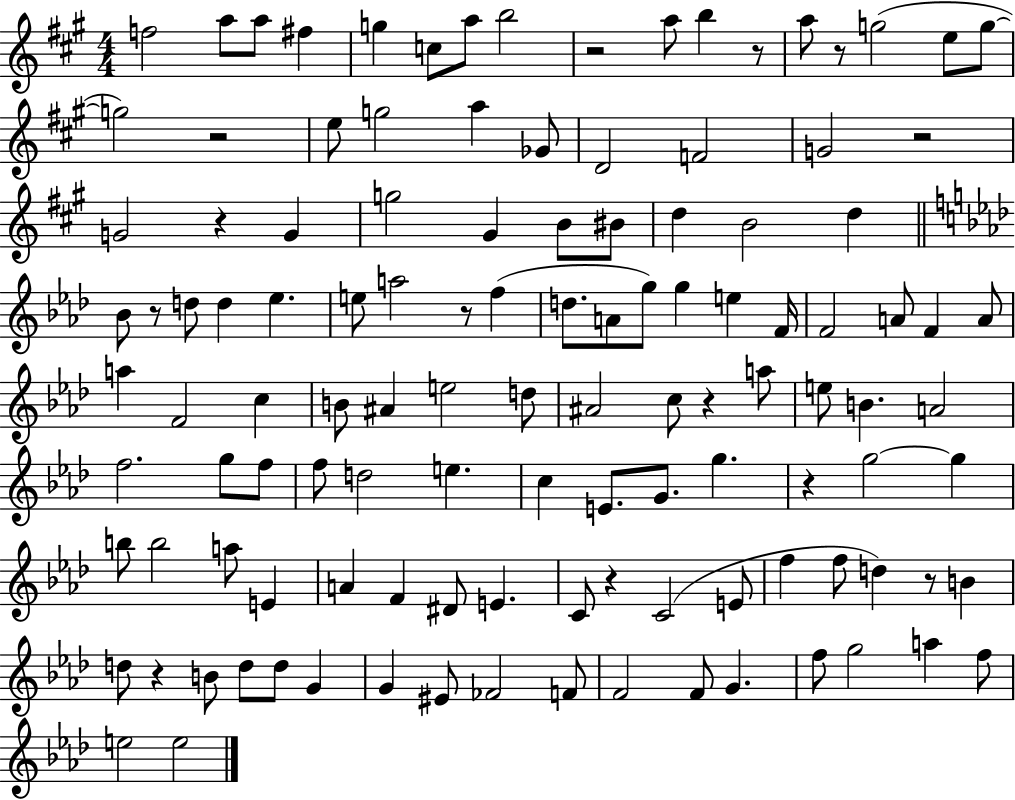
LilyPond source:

{
  \clef treble
  \numericTimeSignature
  \time 4/4
  \key a \major
  f''2 a''8 a''8 fis''4 | g''4 c''8 a''8 b''2 | r2 a''8 b''4 r8 | a''8 r8 g''2( e''8 g''8~ | \break g''2) r2 | e''8 g''2 a''4 ges'8 | d'2 f'2 | g'2 r2 | \break g'2 r4 g'4 | g''2 gis'4 b'8 bis'8 | d''4 b'2 d''4 | \bar "||" \break \key f \minor bes'8 r8 d''8 d''4 ees''4. | e''8 a''2 r8 f''4( | d''8. a'8 g''8) g''4 e''4 f'16 | f'2 a'8 f'4 a'8 | \break a''4 f'2 c''4 | b'8 ais'4 e''2 d''8 | ais'2 c''8 r4 a''8 | e''8 b'4. a'2 | \break f''2. g''8 f''8 | f''8 d''2 e''4. | c''4 e'8. g'8. g''4. | r4 g''2~ g''4 | \break b''8 b''2 a''8 e'4 | a'4 f'4 dis'8 e'4. | c'8 r4 c'2( e'8 | f''4 f''8 d''4) r8 b'4 | \break d''8 r4 b'8 d''8 d''8 g'4 | g'4 eis'8 fes'2 f'8 | f'2 f'8 g'4. | f''8 g''2 a''4 f''8 | \break e''2 e''2 | \bar "|."
}